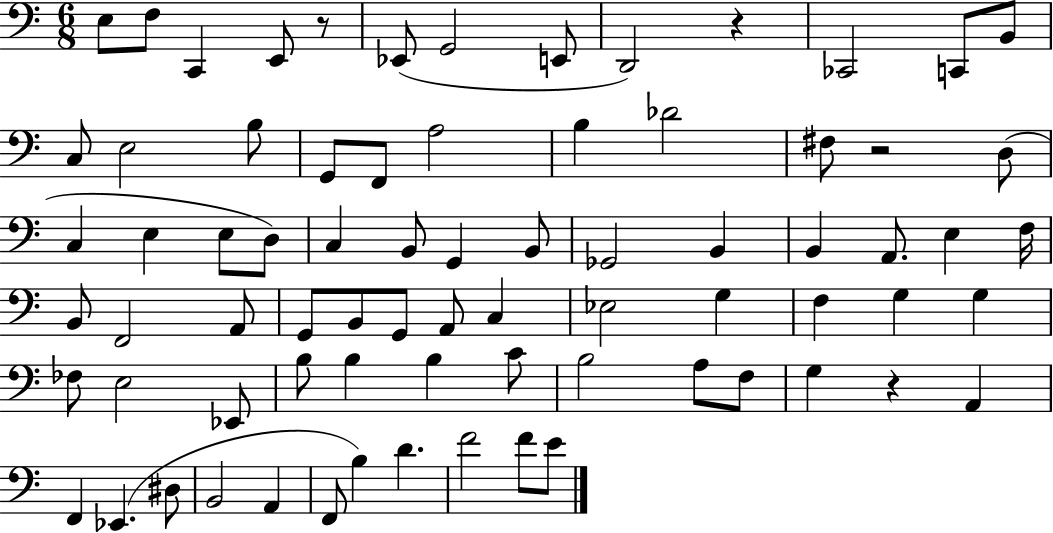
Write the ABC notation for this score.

X:1
T:
M:6/8
L:1/8
K:C clef=bass
E, F, C,,2 E,, z | (_E,, G,,4 =E,, | D,,4) z2 | _C,,4 =C,, B,, |
C, E,4 B, | G,, F,, A,4 | B,2 _D4 | ^F, z4 (D, |
C,2 E,2 E, D,) | C,2 B,, G,,2 B,, | _G,,4 B,,2 | B,,2 A,,3/2 E,2 F,/2 |
B,, F,,4 A,, | G,, B,, G,, A,, C,2 | _E,4 G,2 | F,2 G,2 G,2 |
_F, E,4 _E,, | B, B,2 B,2 C | B,4 A, F, | G,2 z2 A,,2 |
F,,2 (_E,,3 ^D, | B,,4 A,,2 | F,, B,2) D3 | F4 F E |]